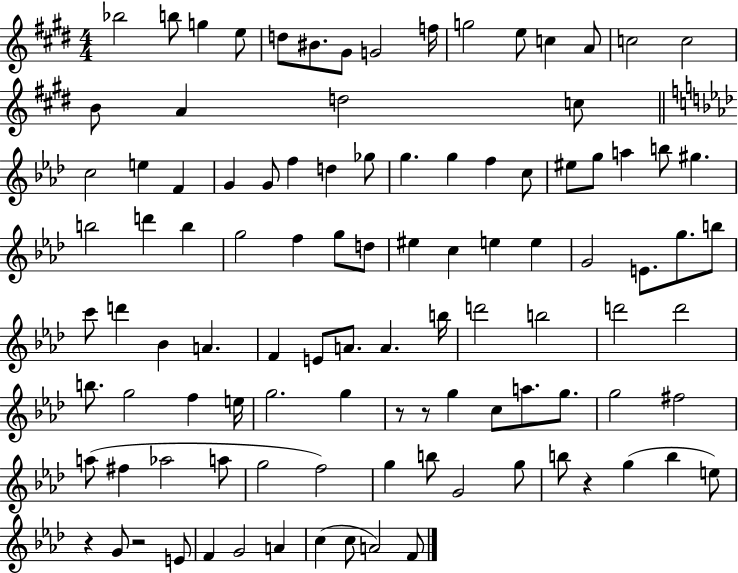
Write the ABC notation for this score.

X:1
T:
M:4/4
L:1/8
K:E
_b4 =b =g2 e | =d ^B3/2 G =G4 =f/2 | =g4 e =c2 A | =c4 =c4 |
B A2 =d4 =c ||
K:Ab
c4 =e2 F2 | G2 G f2 =d2 _g | g3 g2 f2 c | ^e g =a2 =b ^g3 |
=b4 =d'2 =b2 | g4 f2 g =d | ^e2 c2 =e2 =e2 | G4 =E3/2 g3/2 =b |
c' =d'2 B2 =A3 | F2 =E =A3/2 =A3 =b/2 | =d'4 =b4 | =d'4 =d'4 |
=b3/2 g4 f2 =e/2 | g6 g2 | z z g2 c =a3/2 g3/2 | g4 ^f4 |
(=a ^f2 _a4 =a | g4 f4) | g2 =b G4 g | =b z2 (g2 =b2 =e) |
z2 G z4 =E | F2 G4 =A2 | (c2 c =A4) F |]